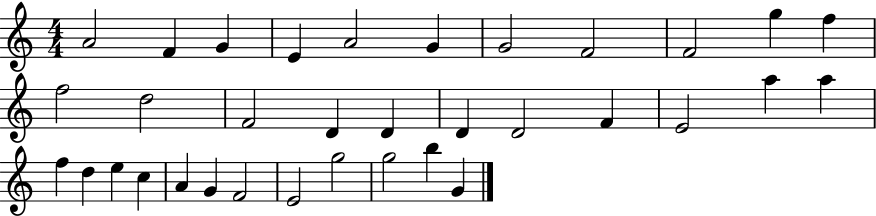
{
  \clef treble
  \numericTimeSignature
  \time 4/4
  \key c \major
  a'2 f'4 g'4 | e'4 a'2 g'4 | g'2 f'2 | f'2 g''4 f''4 | \break f''2 d''2 | f'2 d'4 d'4 | d'4 d'2 f'4 | e'2 a''4 a''4 | \break f''4 d''4 e''4 c''4 | a'4 g'4 f'2 | e'2 g''2 | g''2 b''4 g'4 | \break \bar "|."
}